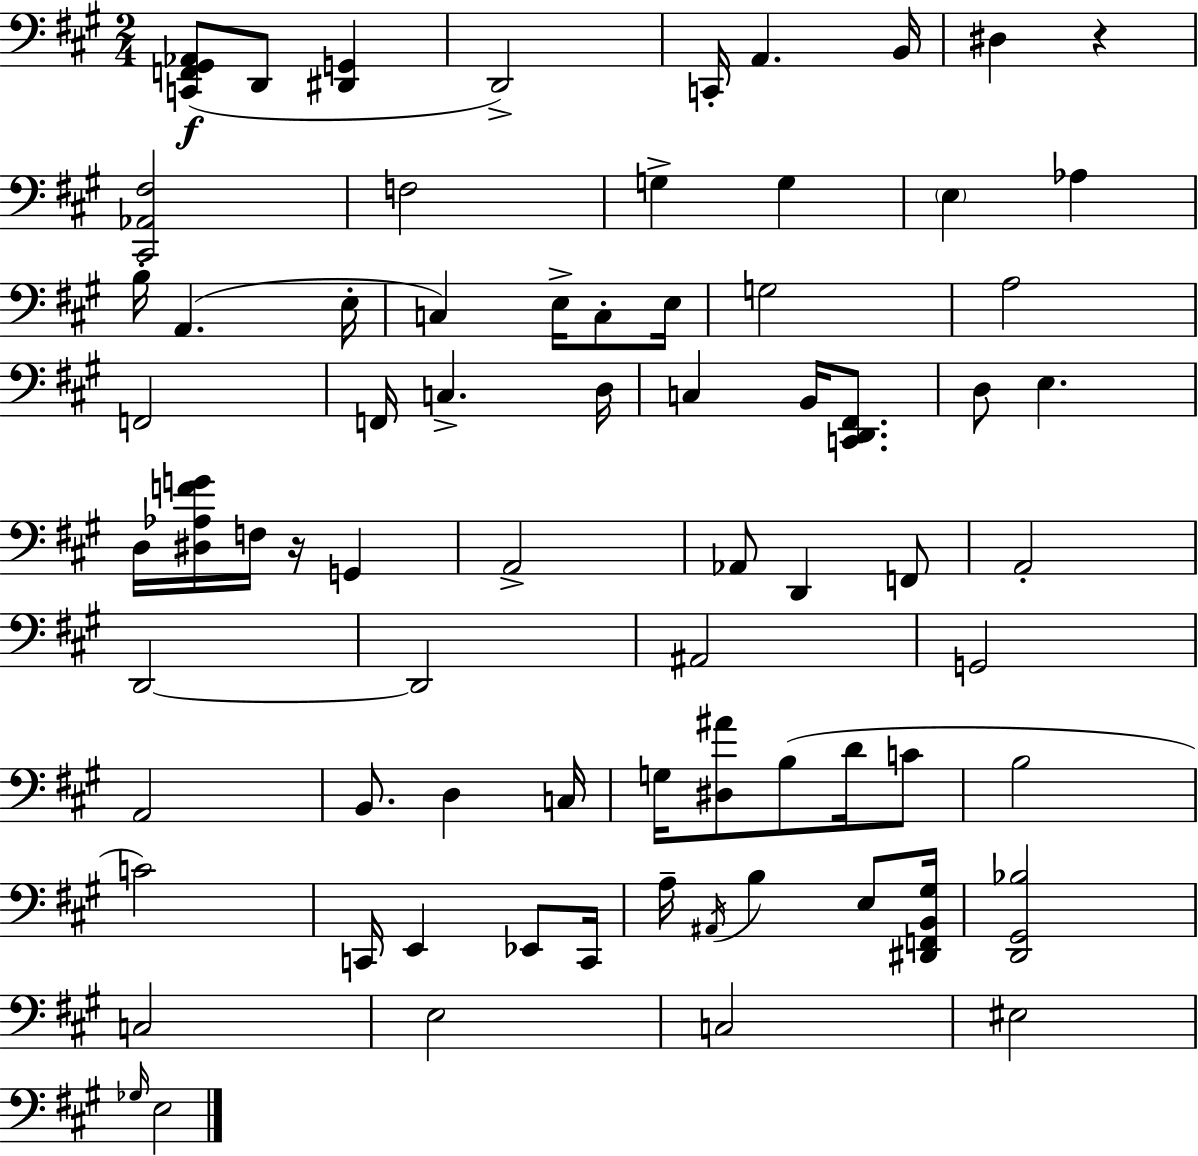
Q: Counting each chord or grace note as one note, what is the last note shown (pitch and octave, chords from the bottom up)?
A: E3